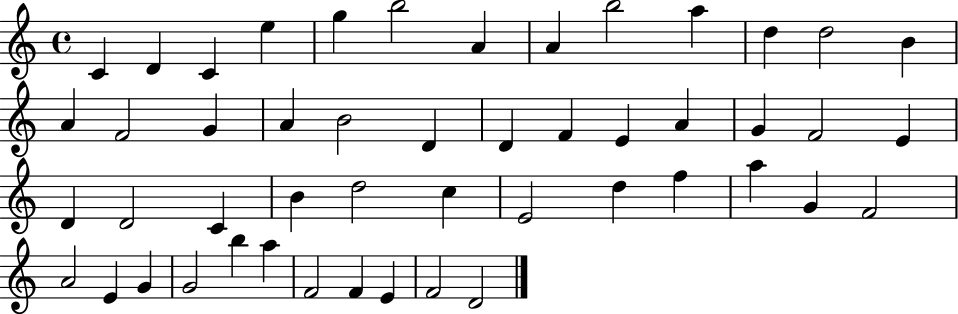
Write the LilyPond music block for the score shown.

{
  \clef treble
  \time 4/4
  \defaultTimeSignature
  \key c \major
  c'4 d'4 c'4 e''4 | g''4 b''2 a'4 | a'4 b''2 a''4 | d''4 d''2 b'4 | \break a'4 f'2 g'4 | a'4 b'2 d'4 | d'4 f'4 e'4 a'4 | g'4 f'2 e'4 | \break d'4 d'2 c'4 | b'4 d''2 c''4 | e'2 d''4 f''4 | a''4 g'4 f'2 | \break a'2 e'4 g'4 | g'2 b''4 a''4 | f'2 f'4 e'4 | f'2 d'2 | \break \bar "|."
}